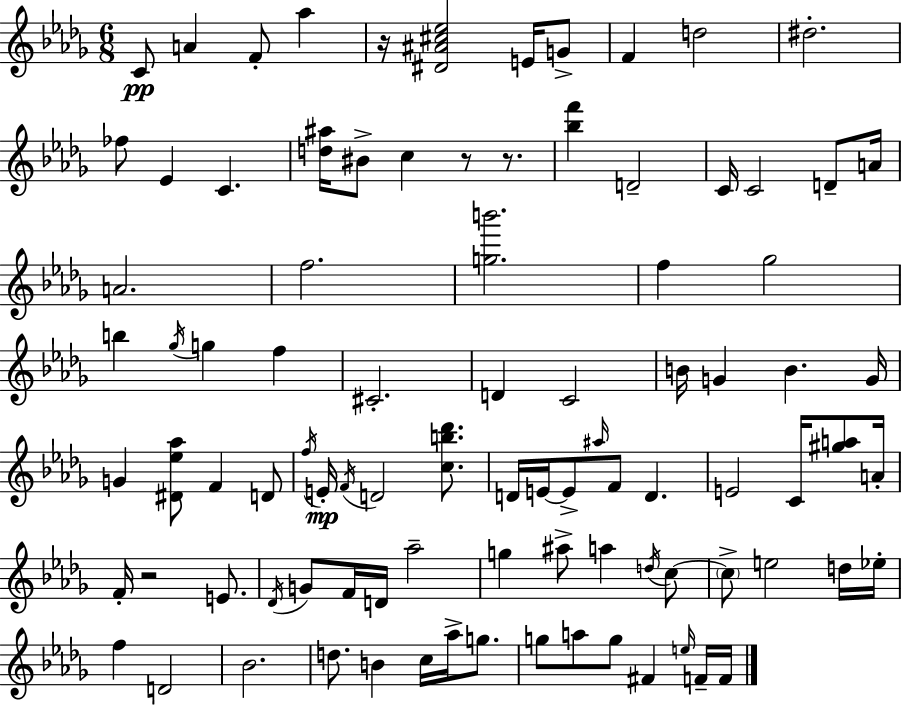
{
  \clef treble
  \numericTimeSignature
  \time 6/8
  \key bes \minor
  c'8\pp a'4 f'8-. aes''4 | r16 <dis' ais' cis'' ees''>2 e'16 g'8-> | f'4 d''2 | dis''2.-. | \break fes''8 ees'4 c'4. | <d'' ais''>16 bis'8-> c''4 r8 r8. | <bes'' f'''>4 d'2-- | c'16 c'2 d'8-- a'16 | \break a'2. | f''2. | <g'' b'''>2. | f''4 ges''2 | \break b''4 \acciaccatura { ges''16 } g''4 f''4 | cis'2.-. | d'4 c'2 | b'16 g'4 b'4. g'16 | \break g'4 <dis' ees'' aes''>8 f'4 d'8 | \acciaccatura { f''16 } e'16-.\mp \acciaccatura { f'16 } d'2 <c'' b'' des'''>8. | d'16 e'16~ e'8-> \grace { ais''16 } f'8 d'4. | e'2 c'16 <gis'' a''>8 a'16-. | \break f'16-. r2 e'8. | \acciaccatura { des'16 } g'8 f'16 d'16 aes''2-- | g''4 ais''8-> a''4 \acciaccatura { d''16 } c''8~ | \parenthesize c''8-> e''2 d''16 ees''16-. | \break f''4 d'2 | bes'2. | d''8. b'4 c''16 aes''16-> g''8. | g''8 a''8 g''8 fis'4 \grace { e''16 } f'16-- f'16 | \break \bar "|."
}